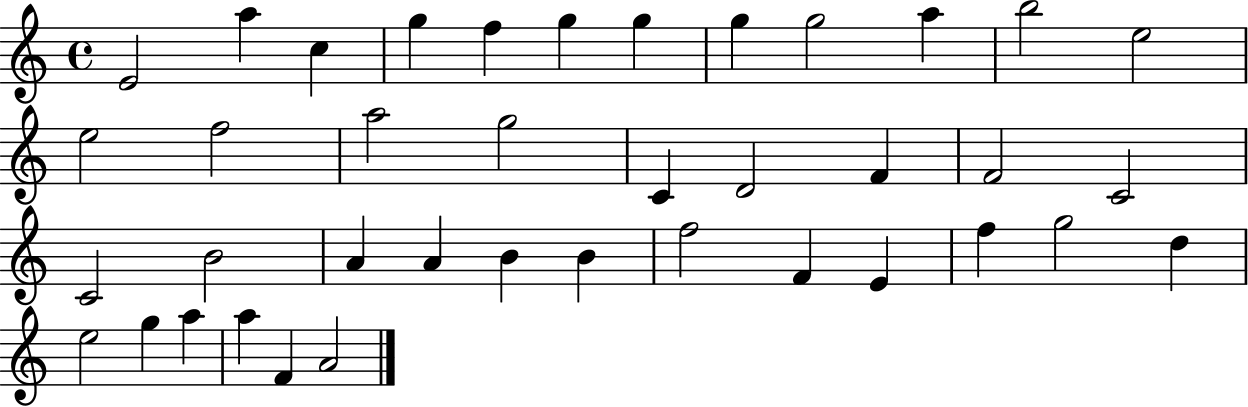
{
  \clef treble
  \time 4/4
  \defaultTimeSignature
  \key c \major
  e'2 a''4 c''4 | g''4 f''4 g''4 g''4 | g''4 g''2 a''4 | b''2 e''2 | \break e''2 f''2 | a''2 g''2 | c'4 d'2 f'4 | f'2 c'2 | \break c'2 b'2 | a'4 a'4 b'4 b'4 | f''2 f'4 e'4 | f''4 g''2 d''4 | \break e''2 g''4 a''4 | a''4 f'4 a'2 | \bar "|."
}